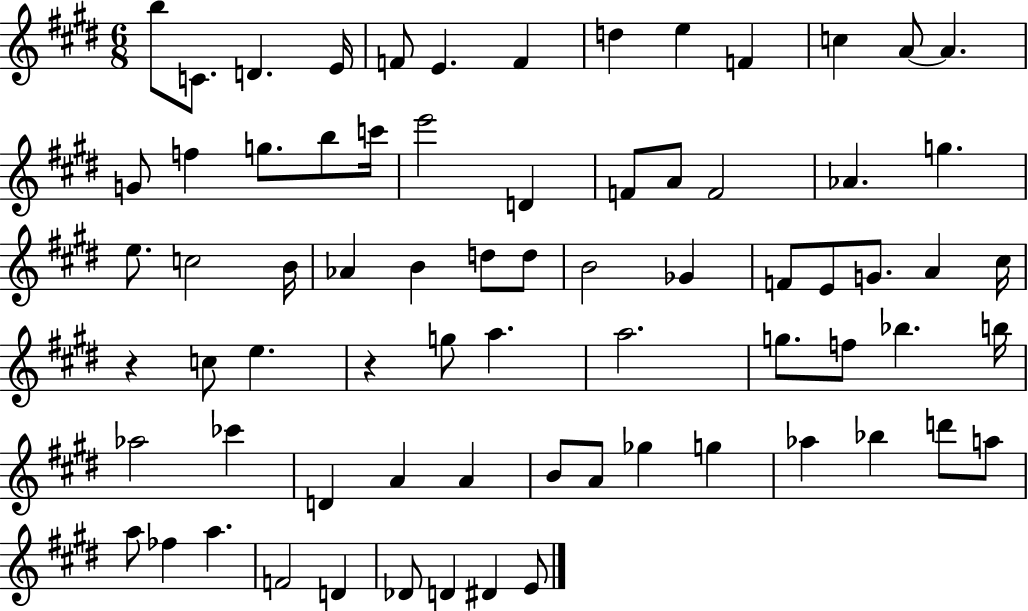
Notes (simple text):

B5/e C4/e. D4/q. E4/s F4/e E4/q. F4/q D5/q E5/q F4/q C5/q A4/e A4/q. G4/e F5/q G5/e. B5/e C6/s E6/h D4/q F4/e A4/e F4/h Ab4/q. G5/q. E5/e. C5/h B4/s Ab4/q B4/q D5/e D5/e B4/h Gb4/q F4/e E4/e G4/e. A4/q C#5/s R/q C5/e E5/q. R/q G5/e A5/q. A5/h. G5/e. F5/e Bb5/q. B5/s Ab5/h Cb6/q D4/q A4/q A4/q B4/e A4/e Gb5/q G5/q Ab5/q Bb5/q D6/e A5/e A5/e Fb5/q A5/q. F4/h D4/q Db4/e D4/q D#4/q E4/e